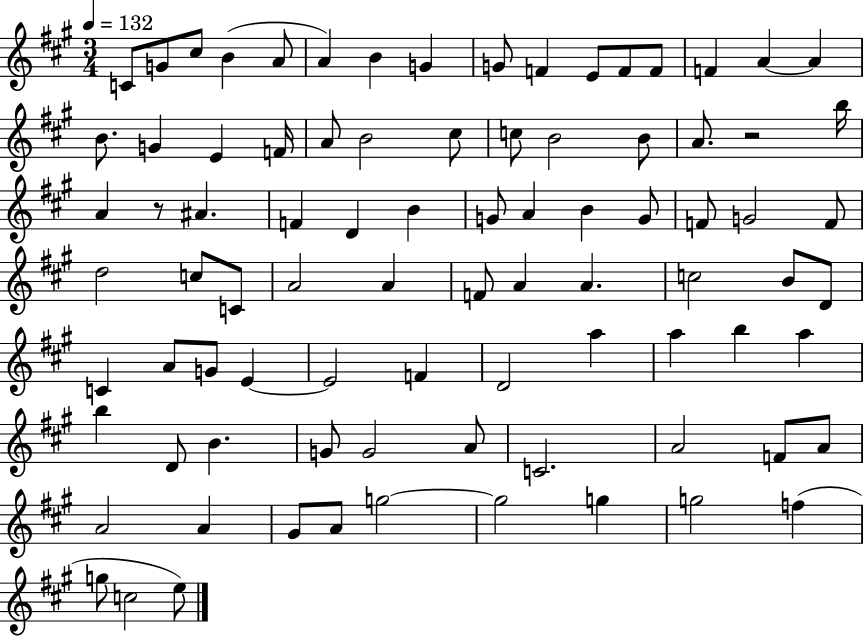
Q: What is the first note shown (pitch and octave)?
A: C4